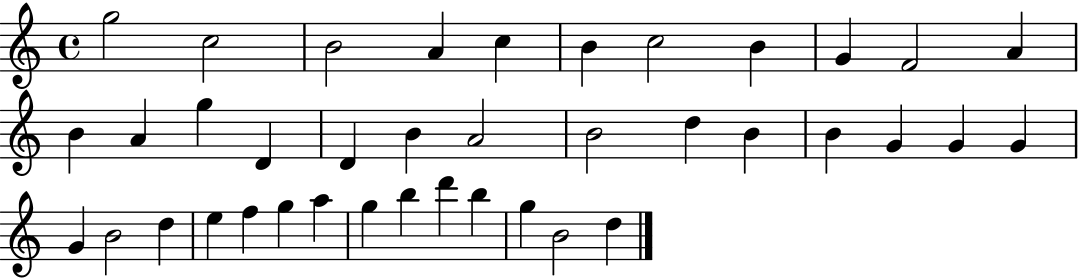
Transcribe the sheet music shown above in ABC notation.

X:1
T:
M:C
L:1/8
K:C
g4 c4 | B4 A2 c2 | B2 c4 B2 | G2 F4 A2 |
B2 A2 g2 D2 | D2 B2 A4 | B4 d2 B2 | B2 G2 G2 G2 |
G2 B4 d2 | e2 f2 g2 a2 | g2 b2 d'2 b2 | g2 B4 d2 |]